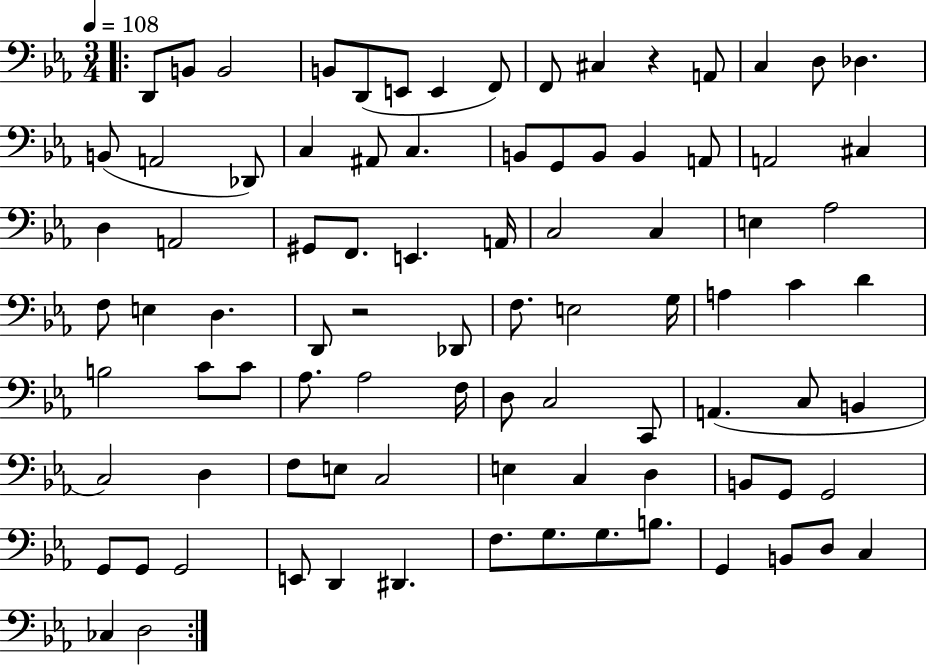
X:1
T:
M:3/4
L:1/8
Q:1/4=108
K:Eb clef=bass
|: D,, =B,, =B,,4 | =B,, (D,, =E,, =E,,2 F,,) | F,, ^C,2 z2 =A,, | C,2 D, _D,3 |
(=B,, =A,,4 _D,,) | C,2 ^A,, C,3 | =B,, G,, =B,, =B,,2 =A,, | =A,,4 ^C,2 |
D,2 =A,,4 | ^G,, F,,3/2 =E,,3 =A,,/2 | C,4 C,2 | =E,2 A,4 |
F, =E,2 D,3 | D,, z4 _D,, | F,3/2 =E,4 G,/2 | =A,2 C2 D2 |
=B,4 C C | A,3/2 A,4 F,/2 | D, C,4 C,, | (=A,,3 C, =B,,2 |
C,4) D,2 | F, =E, C,4 | =E,2 C,2 D,2 | =B,, G,, G,,4 |
G,, G,, G,,4 | =E,, D,,2 ^D,,3 | F,3/2 G,3/2 G,3/2 =B,3/2 | G,,2 =B,, D, C,2 |
_C,2 D,4 :|